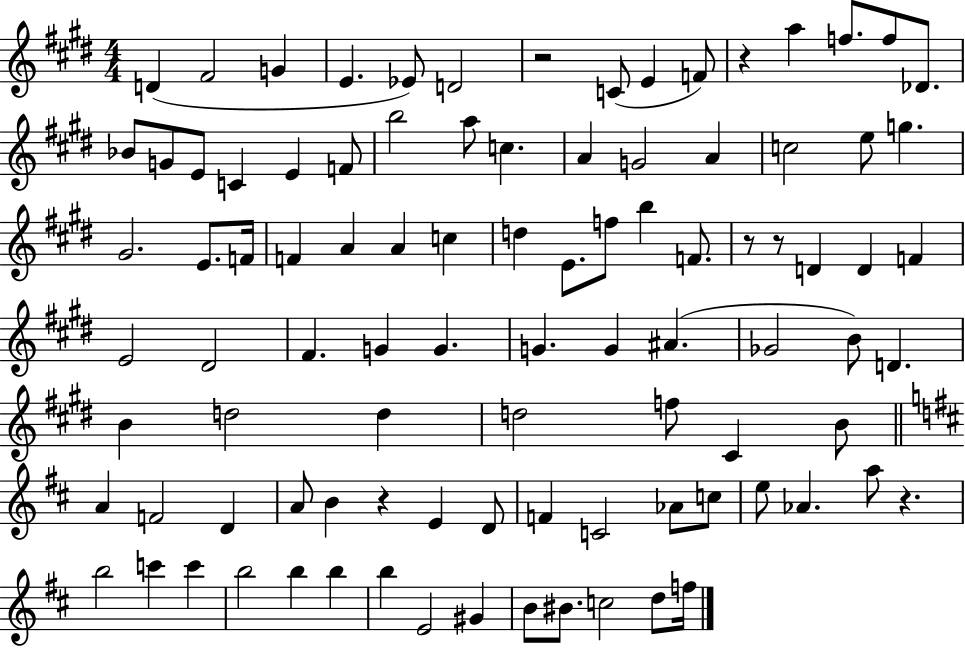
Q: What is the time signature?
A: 4/4